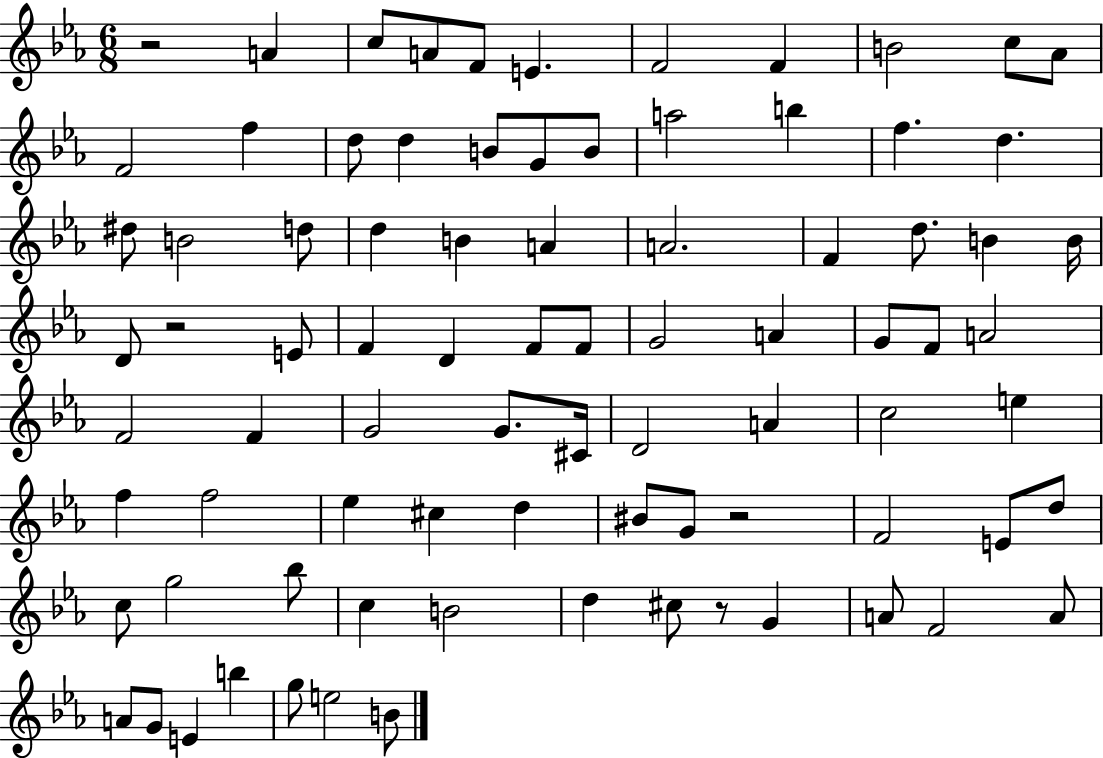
X:1
T:
M:6/8
L:1/8
K:Eb
z4 =A2 | c =A F =E3 | F4 F2 | =B4 c A |
F4 f2 | d d2 =B G =B | =a4 =b2 | f3 d3 |
^d =B4 =d | d2 =B2 =A2 | =A6 | F2 d3/2 =B2 =B/2 |
D z4 =E | F2 D2 F F | G4 =A2 | G F =A4 |
F4 F2 | G4 G3/2 ^C/2 | D4 =A2 | c4 =e2 |
f2 f4 | e2 ^c2 d2 | ^B G z4 | F4 =E d |
c g4 b | c2 =B4 | d2 ^c z G2 | =A F4 =A |
=A G =E2 =b2 | g =e4 =B |]